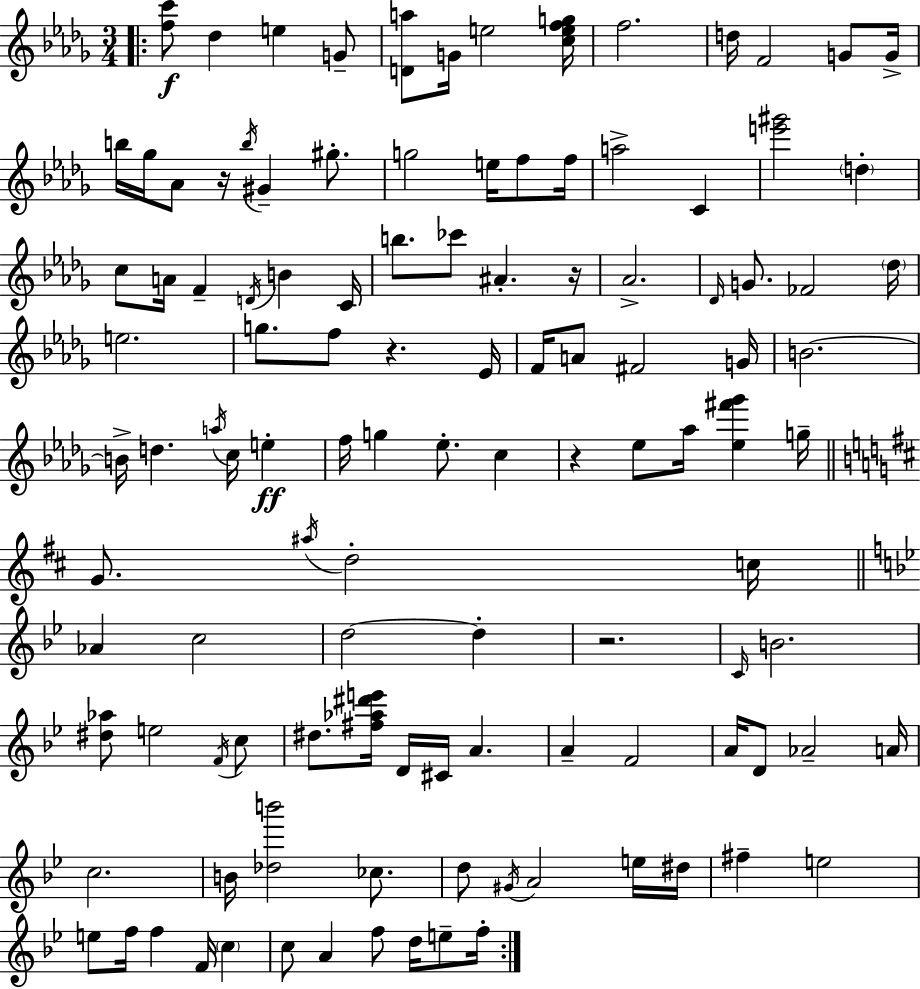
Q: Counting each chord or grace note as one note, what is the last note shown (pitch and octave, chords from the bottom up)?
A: F5